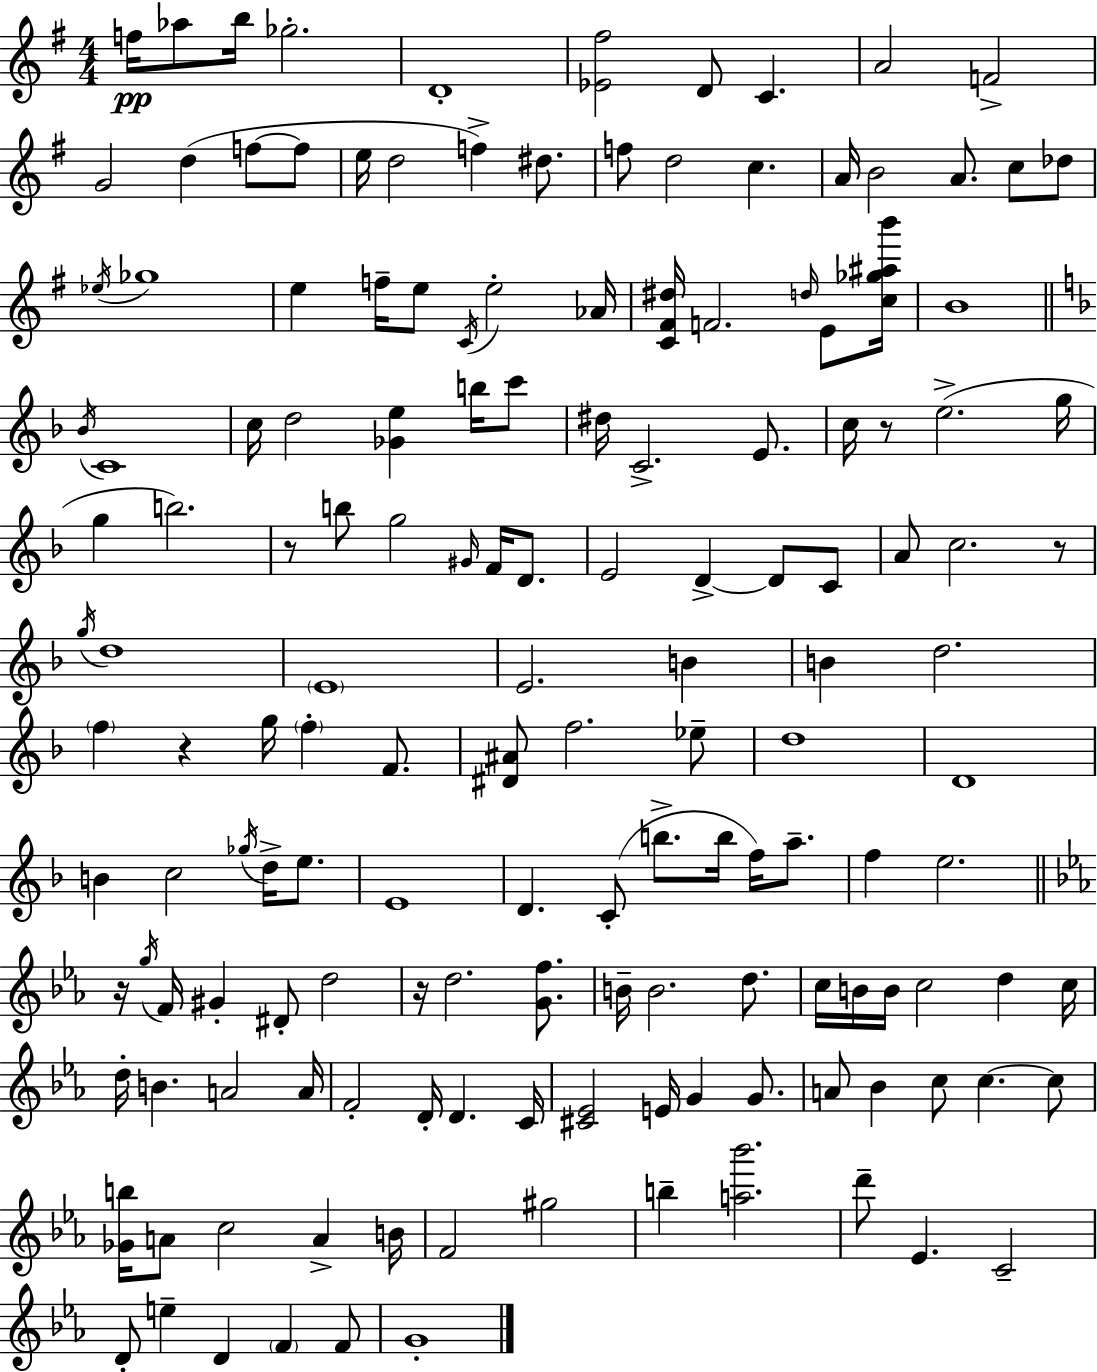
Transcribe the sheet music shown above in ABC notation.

X:1
T:
M:4/4
L:1/8
K:G
!pp!=f/2 _a b/2 ._g6 | .D8 | [_Ef]4 D C3 | A4 !accent!=F4 |
G4 (d2 =f- =f | e/2 d4 !accent!=f2) ^d3/2 | =f d4 c3 | A/2 B4 A3/2 c _d |
{/_e/2} _g8 | e2 !tenuto!=f/2 e {/C/2} .e4 _A/2 | [CF^d]/2 =F6 {=d/2} E [c_g^ab']/2 | B8 ||
K:Dm
{/B/2} C8 | c/2 d4 [_Ge]2 =b/2 c' | ^d/2 !accent!C6 E3/2 | c/2 z (!accent!e6 g/2 |
g2 =b6) | z =b g4 {^G/2} F/2 D3/2 | E4 !accent!D2- D C | A c6 z |
{/g/2} d8 | E8 | E6 =B2 | =B2 d6 |
f2 z2 g/2 .f2 F3/2 | [^D^A] f6 !tenuto!_e | d8 | D8 |
=B2 c4 {/_g/2} !accent!d/2 e3/2 | E8 | D3 (.C !accent!=b3/2 =b/2 f/2) !tenuto!a3/2 | f2 e6 ||
K:Eb
z/2 {/g/2} F/2 .^G2 .^D =d4 | z/2 d6 [Gf]3/2 | !tenuto!=B/2 =B6 d3/2 | c/2 =B/2 =B/2 c4 d2 c/2 |
.d/2 =B3 =A4 =A/2 | .F4 .D/2 D3 C/2 | [^CE]4 =E/2 G2 G3/2 | =A B2 c c3- c |
[_G=b]/2 =A c4 !accent!=A2 =B/2 | F4 ^g4 | !tenuto!=b2 [=a_b']6 | !tenuto!d' E3 !tenuto!C4 |
.D !tenuto!=e2 D2 F2 F | .G8 |]